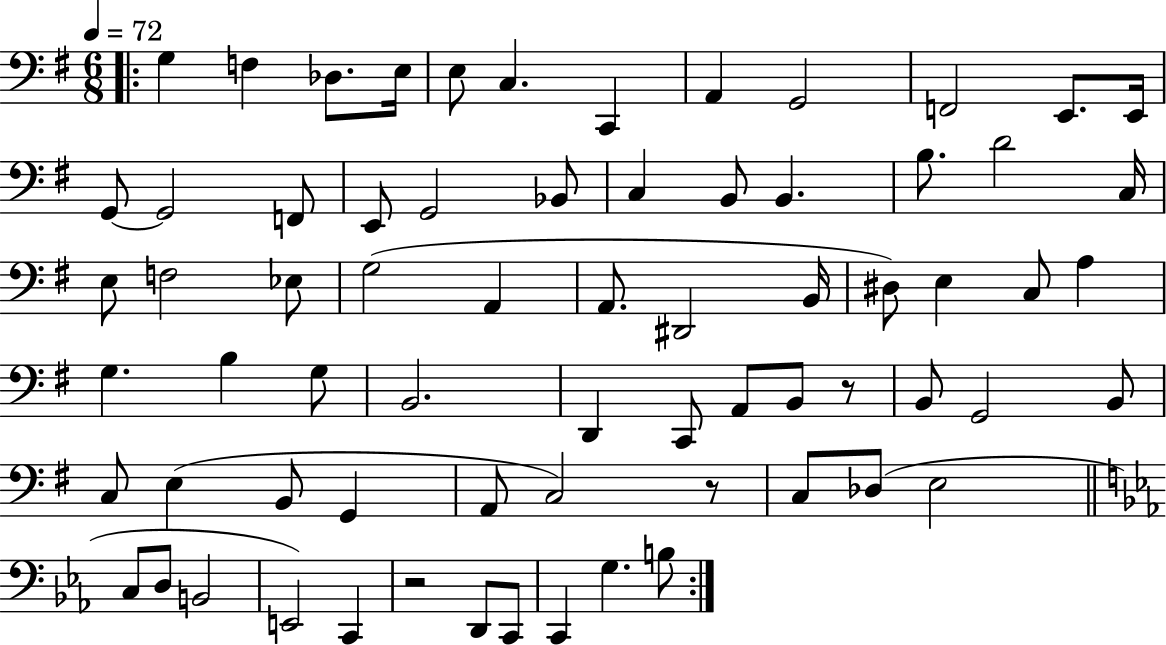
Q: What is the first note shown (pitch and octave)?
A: G3